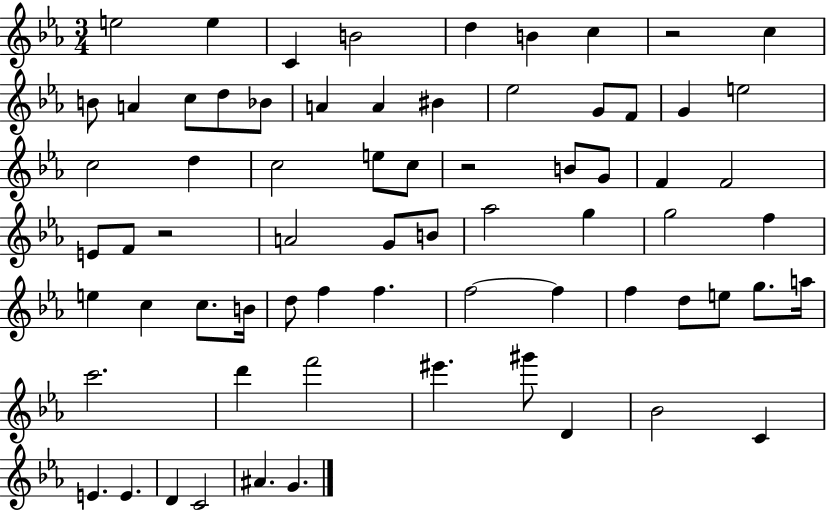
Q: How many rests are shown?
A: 3